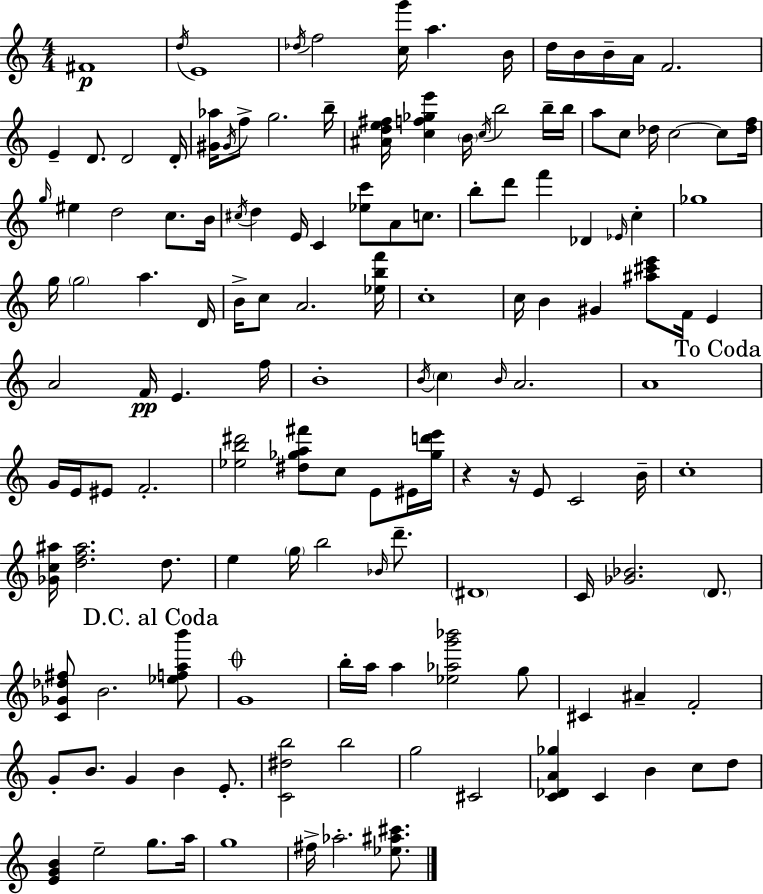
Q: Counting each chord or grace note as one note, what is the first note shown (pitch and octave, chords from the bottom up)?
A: F#4